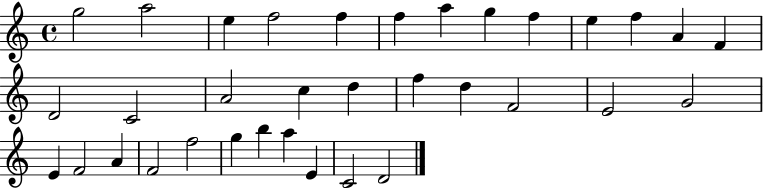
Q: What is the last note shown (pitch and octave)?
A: D4